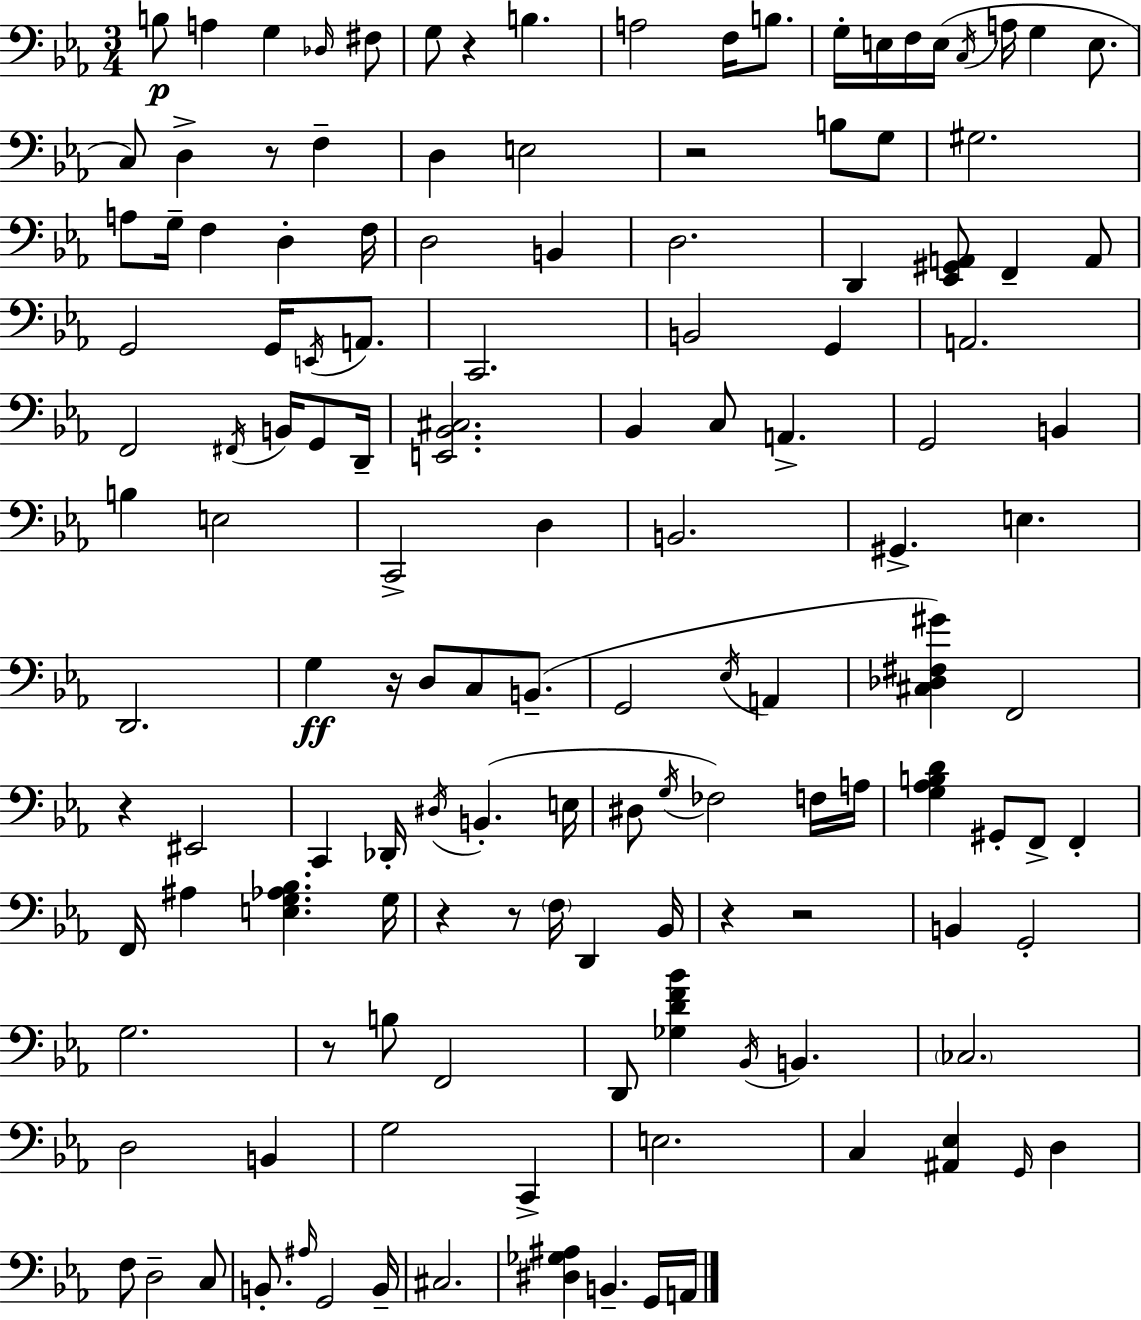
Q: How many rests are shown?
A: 10